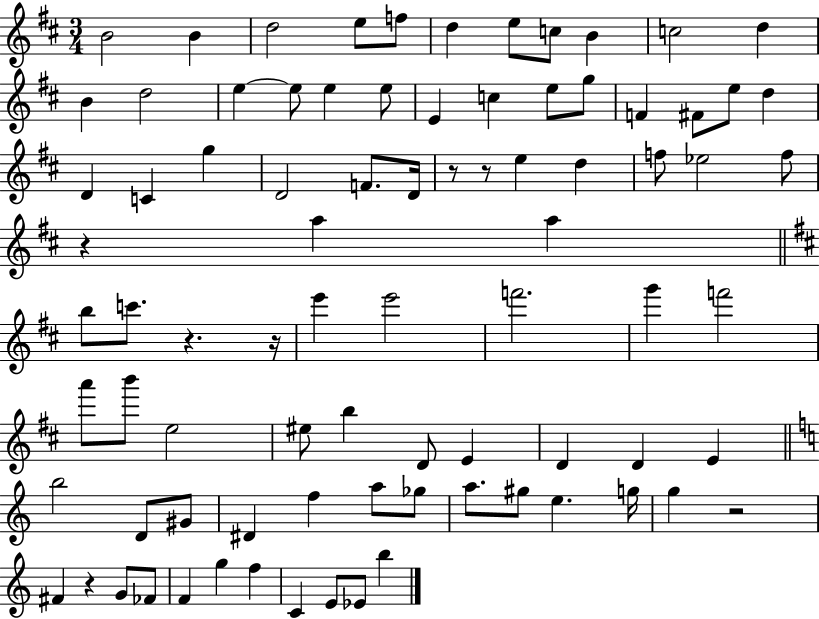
B4/h B4/q D5/h E5/e F5/e D5/q E5/e C5/e B4/q C5/h D5/q B4/q D5/h E5/q E5/e E5/q E5/e E4/q C5/q E5/e G5/e F4/q F#4/e E5/e D5/q D4/q C4/q G5/q D4/h F4/e. D4/s R/e R/e E5/q D5/q F5/e Eb5/h F5/e R/q A5/q A5/q B5/e C6/e. R/q. R/s E6/q E6/h F6/h. G6/q F6/h A6/e B6/e E5/h E#5/e B5/q D4/e E4/q D4/q D4/q E4/q B5/h D4/e G#4/e D#4/q F5/q A5/e Gb5/e A5/e. G#5/e E5/q. G5/s G5/q R/h F#4/q R/q G4/e Fb4/e F4/q G5/q F5/q C4/q E4/e Eb4/e B5/q